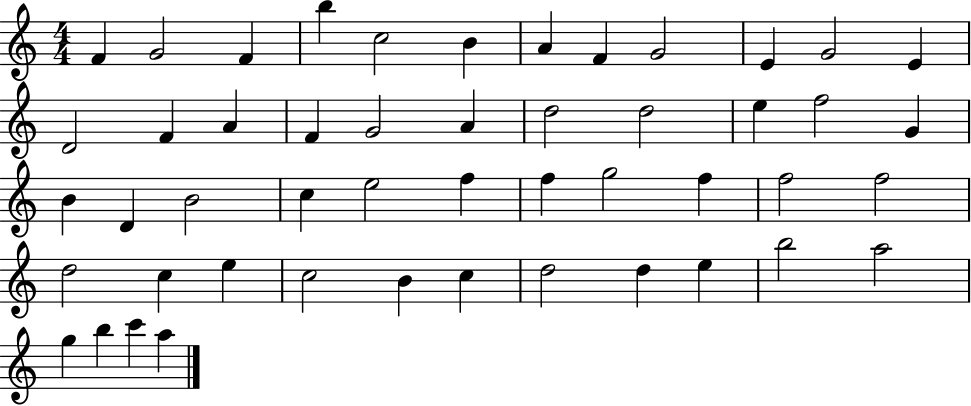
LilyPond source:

{
  \clef treble
  \numericTimeSignature
  \time 4/4
  \key c \major
  f'4 g'2 f'4 | b''4 c''2 b'4 | a'4 f'4 g'2 | e'4 g'2 e'4 | \break d'2 f'4 a'4 | f'4 g'2 a'4 | d''2 d''2 | e''4 f''2 g'4 | \break b'4 d'4 b'2 | c''4 e''2 f''4 | f''4 g''2 f''4 | f''2 f''2 | \break d''2 c''4 e''4 | c''2 b'4 c''4 | d''2 d''4 e''4 | b''2 a''2 | \break g''4 b''4 c'''4 a''4 | \bar "|."
}